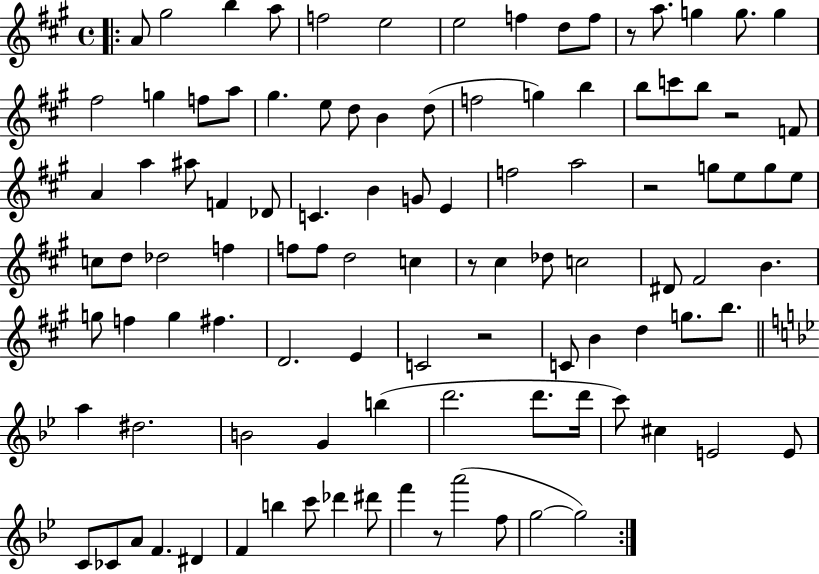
A4/e G#5/h B5/q A5/e F5/h E5/h E5/h F5/q D5/e F5/e R/e A5/e. G5/q G5/e. G5/q F#5/h G5/q F5/e A5/e G#5/q. E5/e D5/e B4/q D5/e F5/h G5/q B5/q B5/e C6/e B5/e R/h F4/e A4/q A5/q A#5/e F4/q Db4/e C4/q. B4/q G4/e E4/q F5/h A5/h R/h G5/e E5/e G5/e E5/e C5/e D5/e Db5/h F5/q F5/e F5/e D5/h C5/q R/e C#5/q Db5/e C5/h D#4/e F#4/h B4/q. G5/e F5/q G5/q F#5/q. D4/h. E4/q C4/h R/h C4/e B4/q D5/q G5/e. B5/e. A5/q D#5/h. B4/h G4/q B5/q D6/h. D6/e. D6/s C6/e C#5/q E4/h E4/e C4/e Cb4/e A4/e F4/q. D#4/q F4/q B5/q C6/e Db6/q D#6/e F6/q R/e A6/h F5/e G5/h G5/h